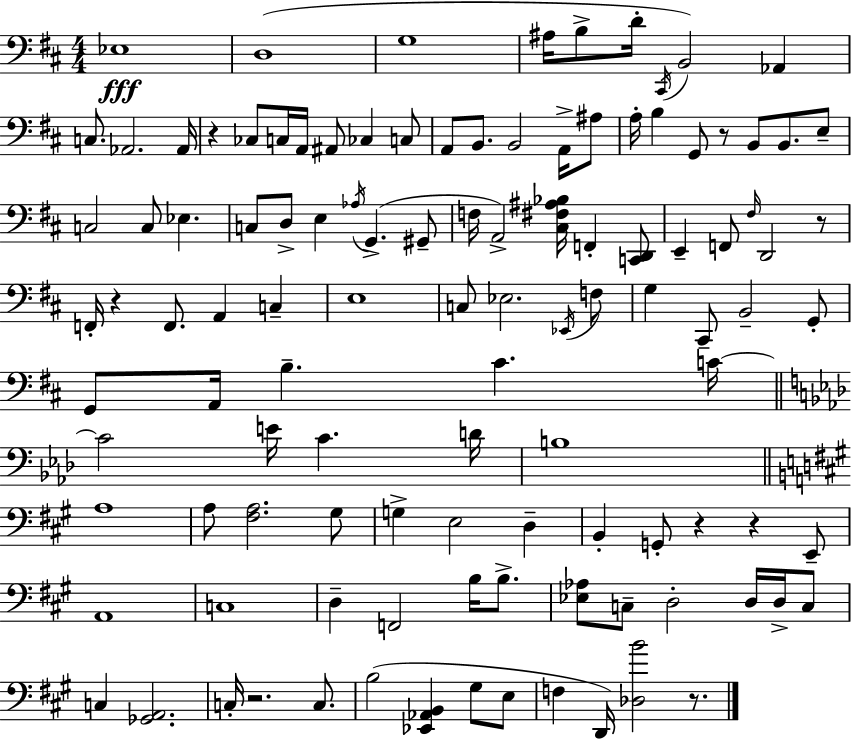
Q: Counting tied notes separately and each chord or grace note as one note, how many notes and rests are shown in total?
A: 111